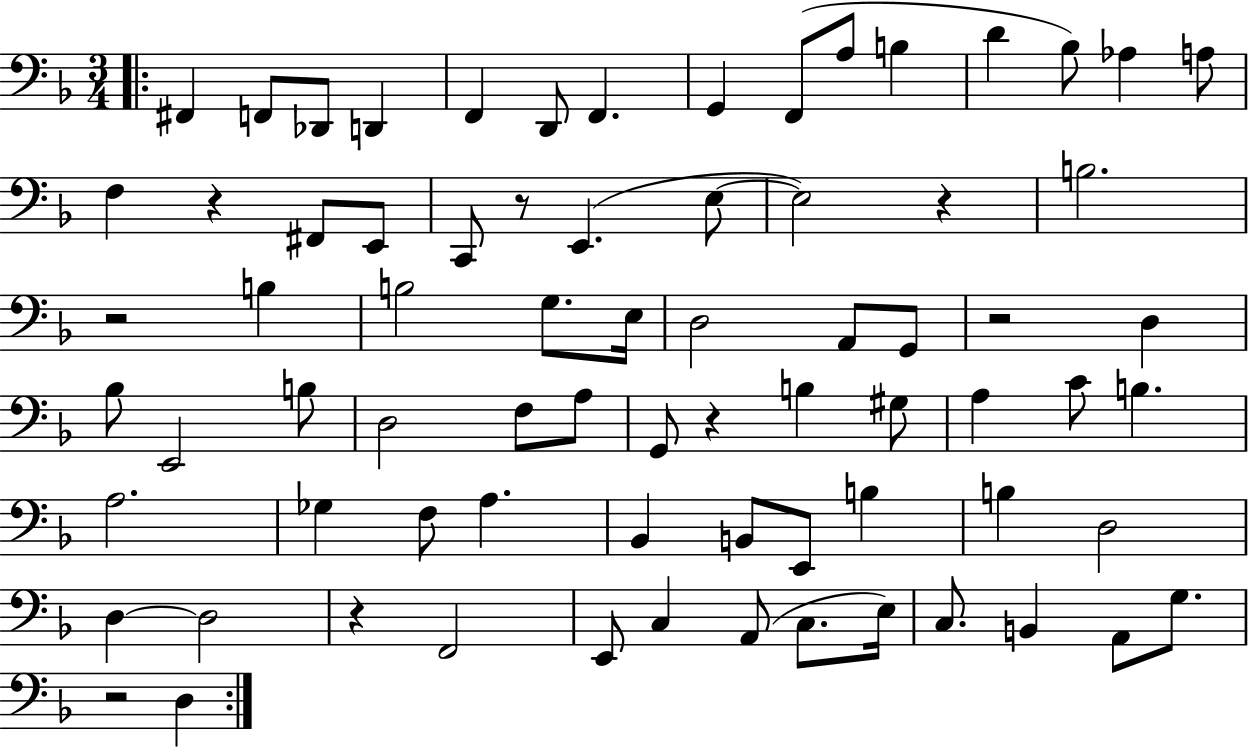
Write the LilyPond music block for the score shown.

{
  \clef bass
  \numericTimeSignature
  \time 3/4
  \key f \major
  \repeat volta 2 { \bar ".|:" fis,4 f,8 des,8 d,4 | f,4 d,8 f,4. | g,4 f,8( a8 b4 | d'4 bes8) aes4 a8 | \break f4 r4 fis,8 e,8 | c,8 r8 e,4.( e8~ | e2) r4 | b2. | \break r2 b4 | b2 g8. e16 | d2 a,8 g,8 | r2 d4 | \break bes8 e,2 b8 | d2 f8 a8 | g,8 r4 b4 gis8 | a4 c'8 b4. | \break a2. | ges4 f8 a4. | bes,4 b,8 e,8 b4 | b4 d2 | \break d4~ d2 | r4 f,2 | e,8 c4 a,8( c8. e16) | c8. b,4 a,8 g8. | \break r2 d4 | }
}